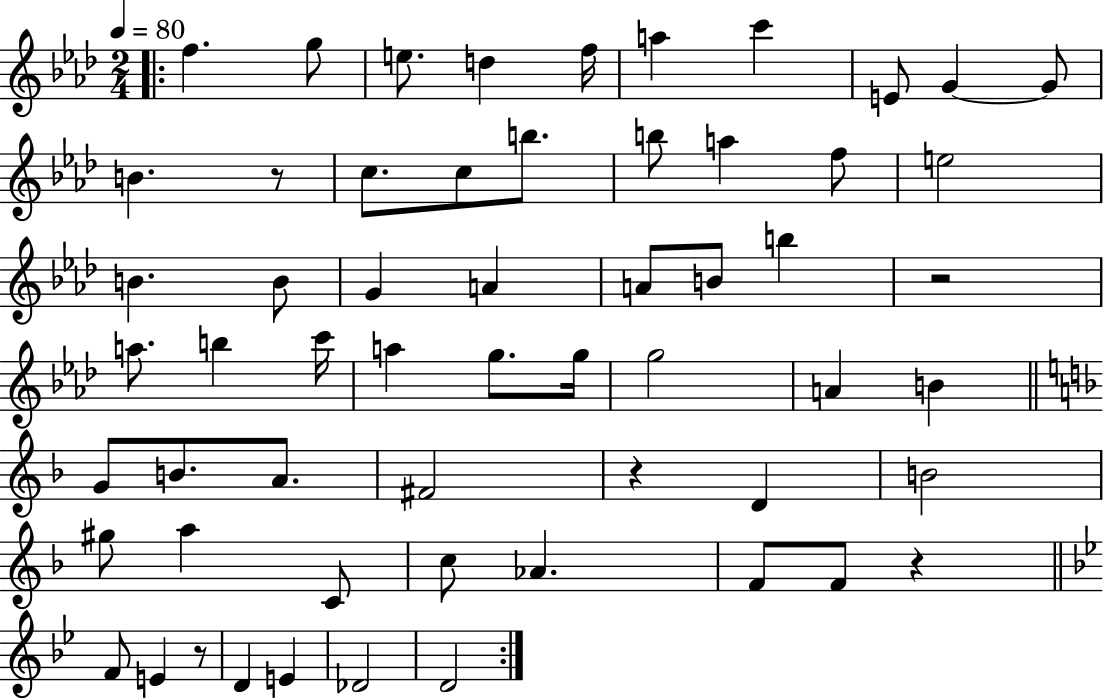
{
  \clef treble
  \numericTimeSignature
  \time 2/4
  \key aes \major
  \tempo 4 = 80
  \repeat volta 2 { \bar ".|:" f''4. g''8 | e''8. d''4 f''16 | a''4 c'''4 | e'8 g'4~ g'8 | \break b'4. r8 | c''8. c''8 b''8. | b''8 a''4 f''8 | e''2 | \break b'4. b'8 | g'4 a'4 | a'8 b'8 b''4 | r2 | \break a''8. b''4 c'''16 | a''4 g''8. g''16 | g''2 | a'4 b'4 | \break \bar "||" \break \key d \minor g'8 b'8. a'8. | fis'2 | r4 d'4 | b'2 | \break gis''8 a''4 c'8 | c''8 aes'4. | f'8 f'8 r4 | \bar "||" \break \key g \minor f'8 e'4 r8 | d'4 e'4 | des'2 | d'2 | \break }
}